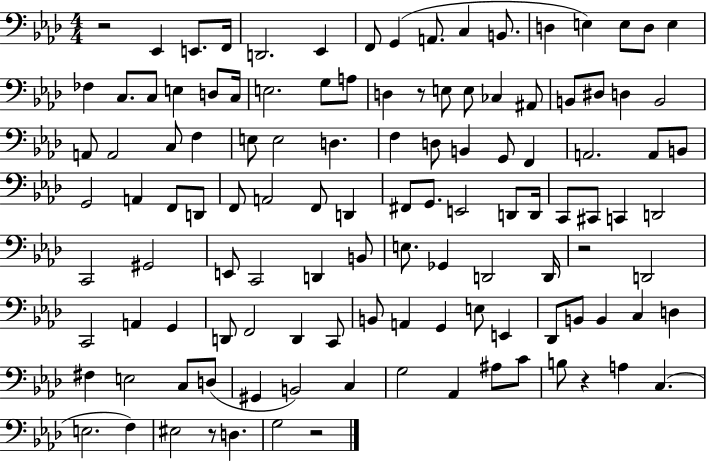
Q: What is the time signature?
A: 4/4